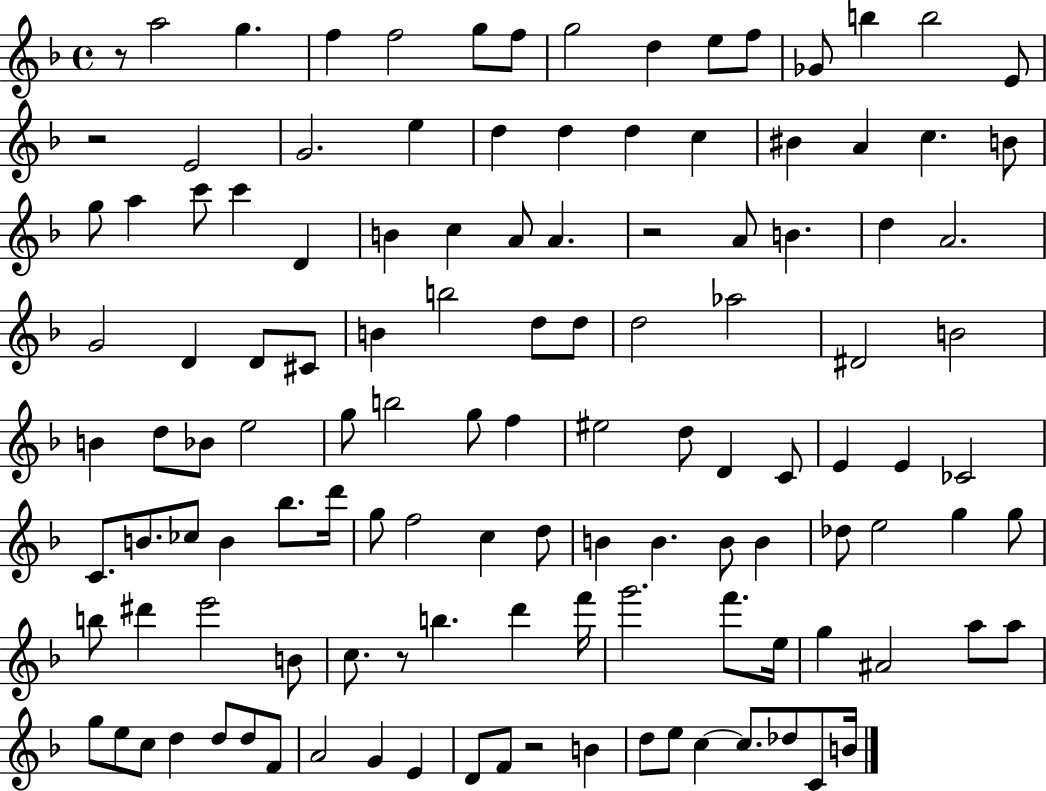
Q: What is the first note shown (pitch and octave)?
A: A5